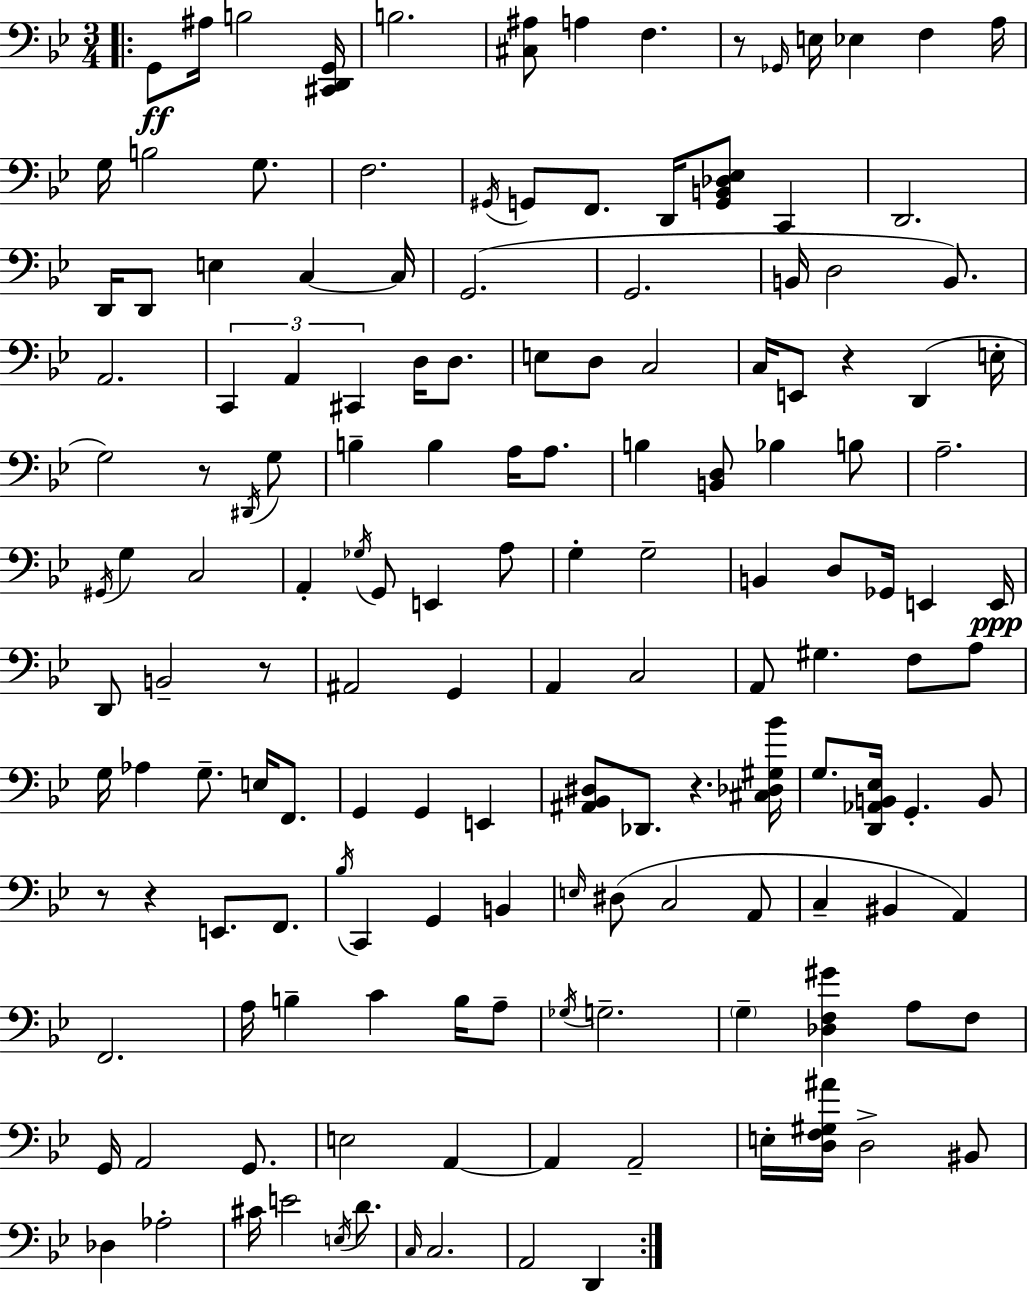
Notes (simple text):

G2/e A#3/s B3/h [C#2,D2,G2]/s B3/h. [C#3,A#3]/e A3/q F3/q. R/e {Gb2/s} E3/s Eb3/q F3/q A3/s G3/s B3/h G3/e. F3/h. {G#2/s} G2/e F2/e. D2/s [G2,B2,Db3,Eb3]/e C2/q D2/h. D2/s D2/e E3/q C3/q C3/s G2/h. G2/h. B2/s D3/h B2/e. A2/h. 3(C2/q A2/q C#2/q) D3/s D3/e. E3/e D3/e C3/h C3/s E2/e R/q D2/q E3/s G3/h R/e {D#2/s} G3/e B3/q B3/q A3/s A3/e. B3/q [B2,D3]/e Bb3/q B3/e A3/h. {G#2/s} G3/q C3/h A2/q {Gb3/s} G2/e E2/q A3/e G3/q G3/h B2/q D3/e Gb2/s E2/q E2/s D2/e B2/h R/e A#2/h G2/q A2/q C3/h A2/e G#3/q. F3/e A3/e G3/s Ab3/q G3/e. E3/s F2/e. G2/q G2/q E2/q [A#2,Bb2,D#3]/e Db2/e. R/q. [C#3,Db3,G#3,Bb4]/s G3/e. [D2,Ab2,B2,Eb3]/s G2/q. B2/e R/e R/q E2/e. F2/e. {Bb3/s} C2/q G2/q B2/q {E3/s} D#3/e C3/h A2/e C3/q B#2/q A2/q F2/h. A3/s B3/q C4/q B3/s A3/e {Gb3/s} G3/h. G3/q [Db3,F3,G#4]/q A3/e F3/e G2/s A2/h G2/e. E3/h A2/q A2/q A2/h E3/s [D3,F3,G#3,A#4]/s D3/h B#2/e Db3/q Ab3/h C#4/s E4/h {E3/s} D4/e. {C3/s} C3/h. A2/h D2/q